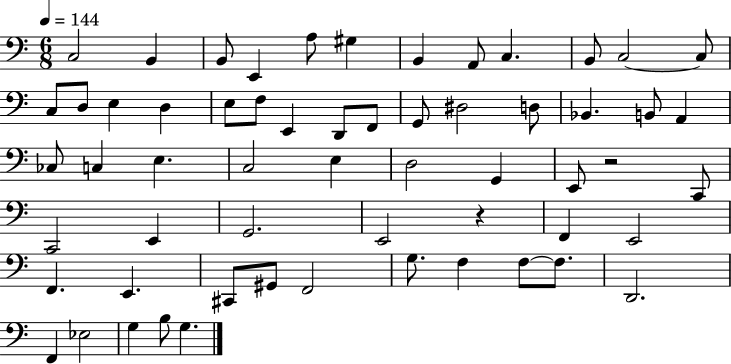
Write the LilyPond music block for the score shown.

{
  \clef bass
  \numericTimeSignature
  \time 6/8
  \key c \major
  \tempo 4 = 144
  c2 b,4 | b,8 e,4 a8 gis4 | b,4 a,8 c4. | b,8 c2~ c8 | \break c8 d8 e4 d4 | e8 f8 e,4 d,8 f,8 | g,8 dis2 d8 | bes,4. b,8 a,4 | \break ces8 c4 e4. | c2 e4 | d2 g,4 | e,8 r2 c,8 | \break c,2 e,4 | g,2. | e,2 r4 | f,4 e,2 | \break f,4. e,4. | cis,8 gis,8 f,2 | g8. f4 f8~ f8. | d,2. | \break f,4 ees2 | g4 b8 g4. | \bar "|."
}